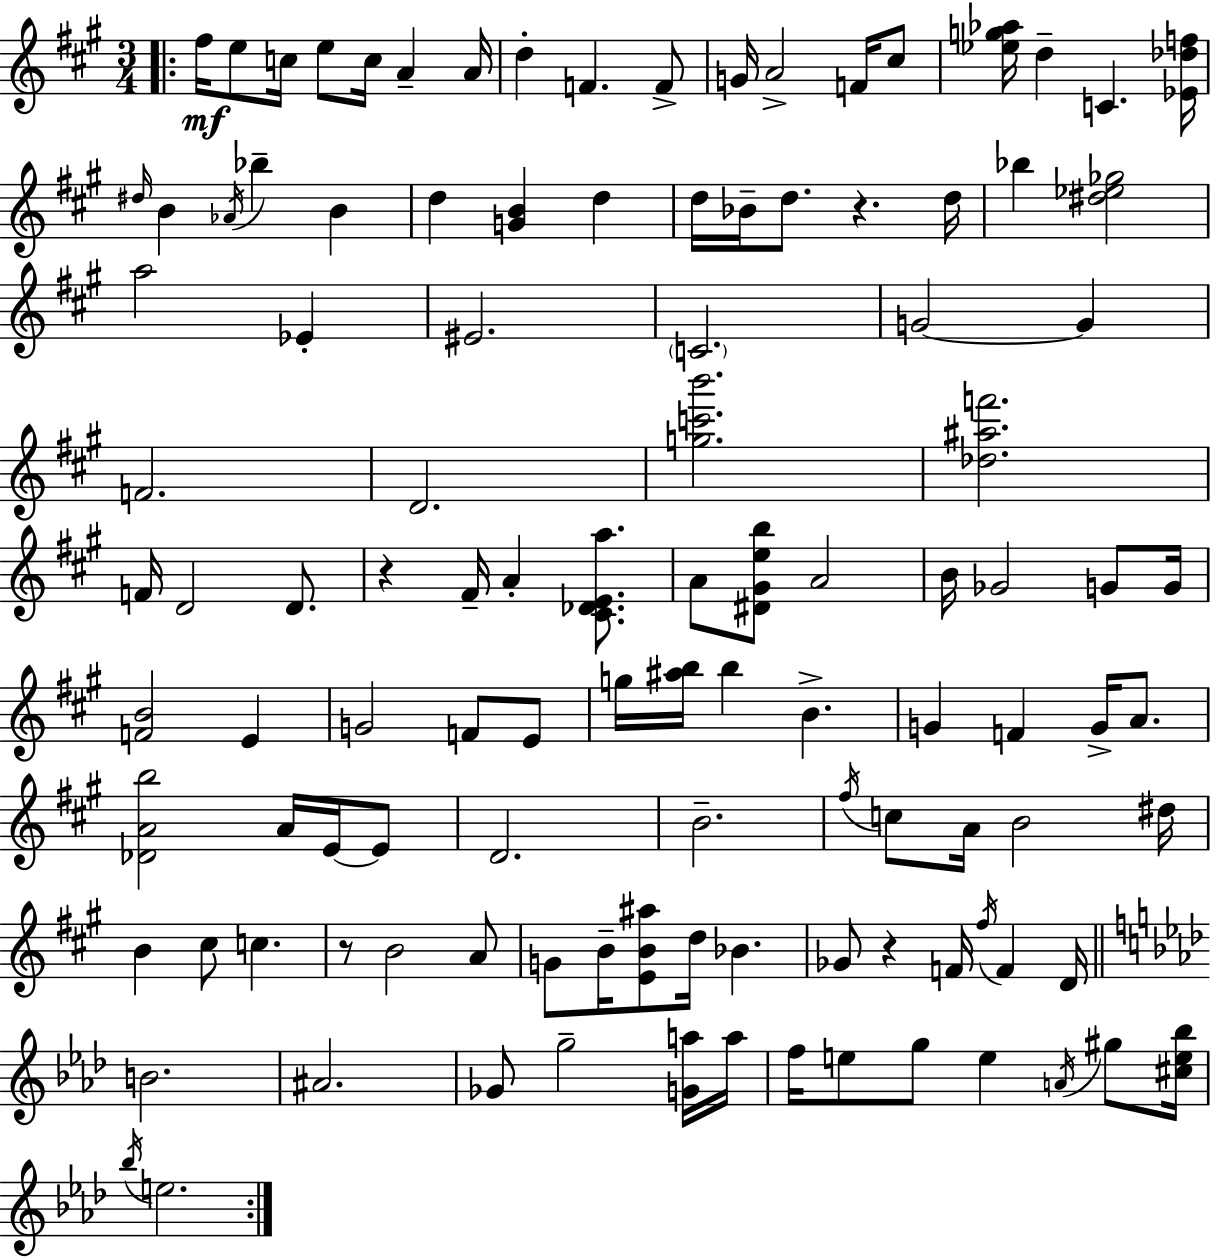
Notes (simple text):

F#5/s E5/e C5/s E5/e C5/s A4/q A4/s D5/q F4/q. F4/e G4/s A4/h F4/s C#5/e [Eb5,G5,Ab5]/s D5/q C4/q. [Eb4,Db5,F5]/s {D#5/s} B4/q {Ab4/s} Bb5/q B4/q D5/q [G4,B4]/q D5/q D5/s Bb4/s D5/e. R/q. D5/s Bb5/q [D#5,Eb5,Gb5]/h A5/h Eb4/q E#4/h. C4/h. G4/h G4/q F4/h. D4/h. [G5,C6,B6]/h. [Db5,A#5,F6]/h. F4/s D4/h D4/e. R/q F#4/s A4/q [C#4,Db4,E4,A5]/e. A4/e [D#4,G#4,E5,B5]/e A4/h B4/s Gb4/h G4/e G4/s [F4,B4]/h E4/q G4/h F4/e E4/e G5/s [A#5,B5]/s B5/q B4/q. G4/q F4/q G4/s A4/e. [Db4,A4,B5]/h A4/s E4/s E4/e D4/h. B4/h. {F#5/s} C5/e A4/s B4/h D#5/s B4/q C#5/e C5/q. R/e B4/h A4/e G4/e B4/s [E4,B4,A#5]/e D5/s Bb4/q. Gb4/e R/q F4/s {F#5/s} F4/q D4/s B4/h. A#4/h. Gb4/e G5/h [G4,A5]/s A5/s F5/s E5/e G5/e E5/q {A4/s} G#5/e [C#5,E5,Bb5]/s {Bb5/s} E5/h.